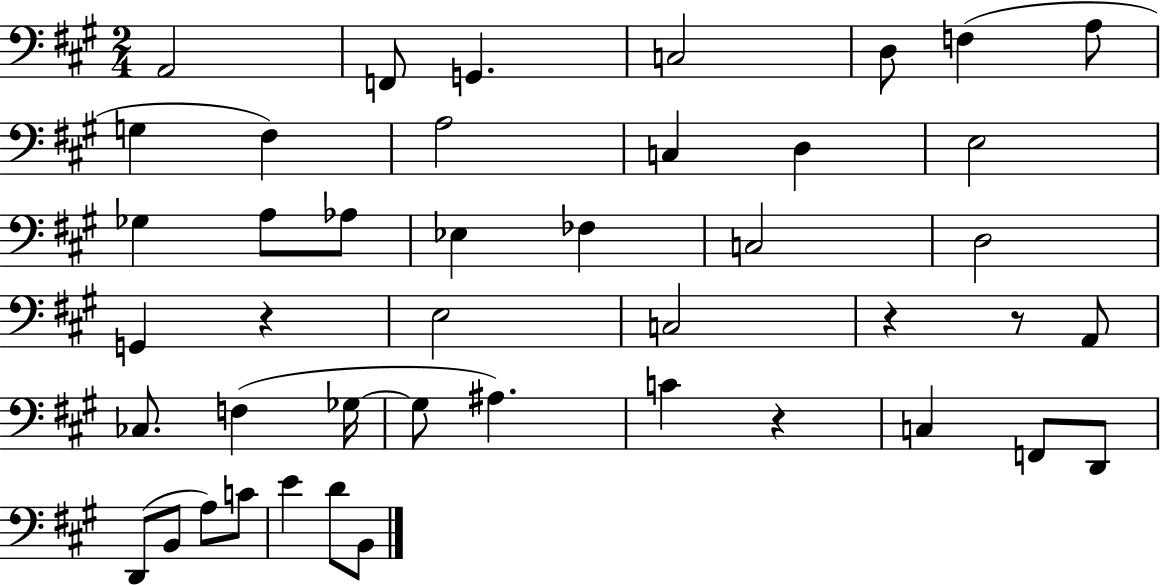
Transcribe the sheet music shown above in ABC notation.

X:1
T:
M:2/4
L:1/8
K:A clef=bass
A,,4 | =F,, =G,,3 | =C,4 | D, (=F,2 A, |
=G,2 F,2) | A,4 | =C,2 D,2 | E,4 |
_G,2 A, _A, | _E,2 _F,2 | =C,4 | D,4 |
=G,,2 z2 | E,4 | =C,4 | z2 z A,, |
_C,3/2 (=F,2 _G,/2- | _G, ^A,3) | =C2 z2 | =C,2 =F,, D,, |
(D,, B,, A,) =C | E2 D B,, |]